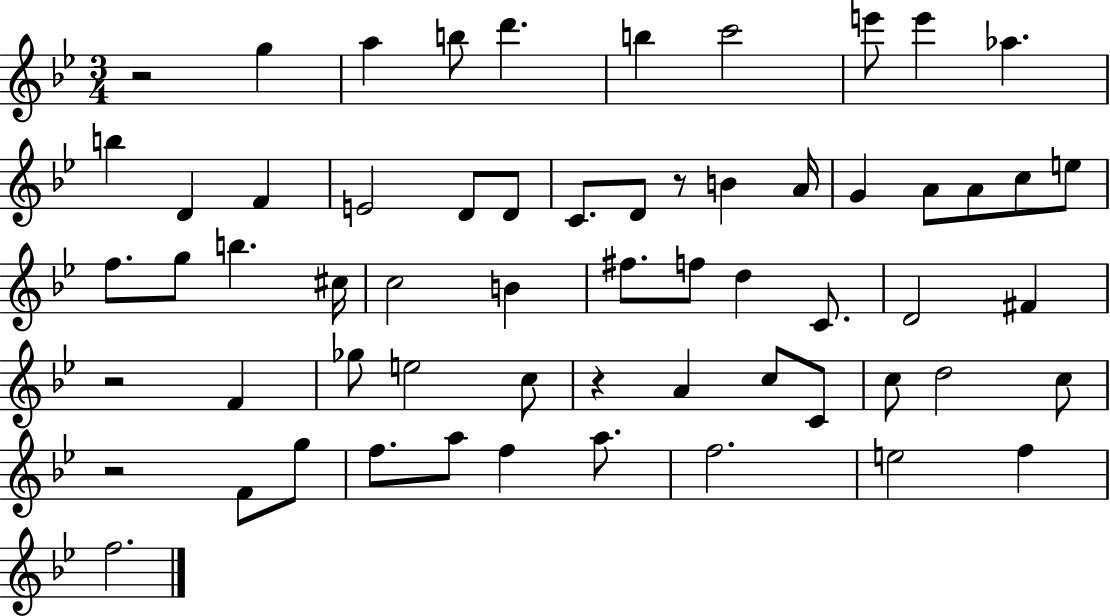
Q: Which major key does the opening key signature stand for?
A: Bb major